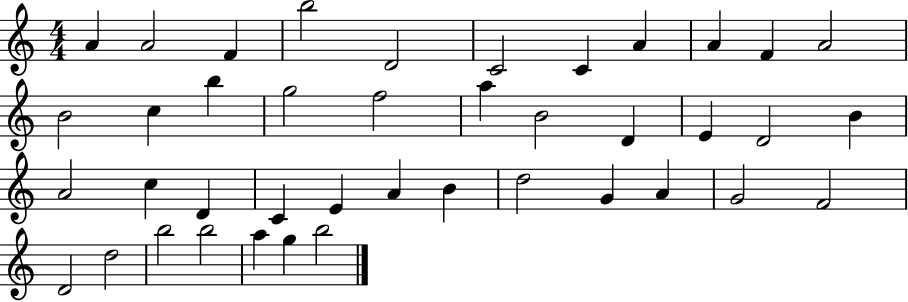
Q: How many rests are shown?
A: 0